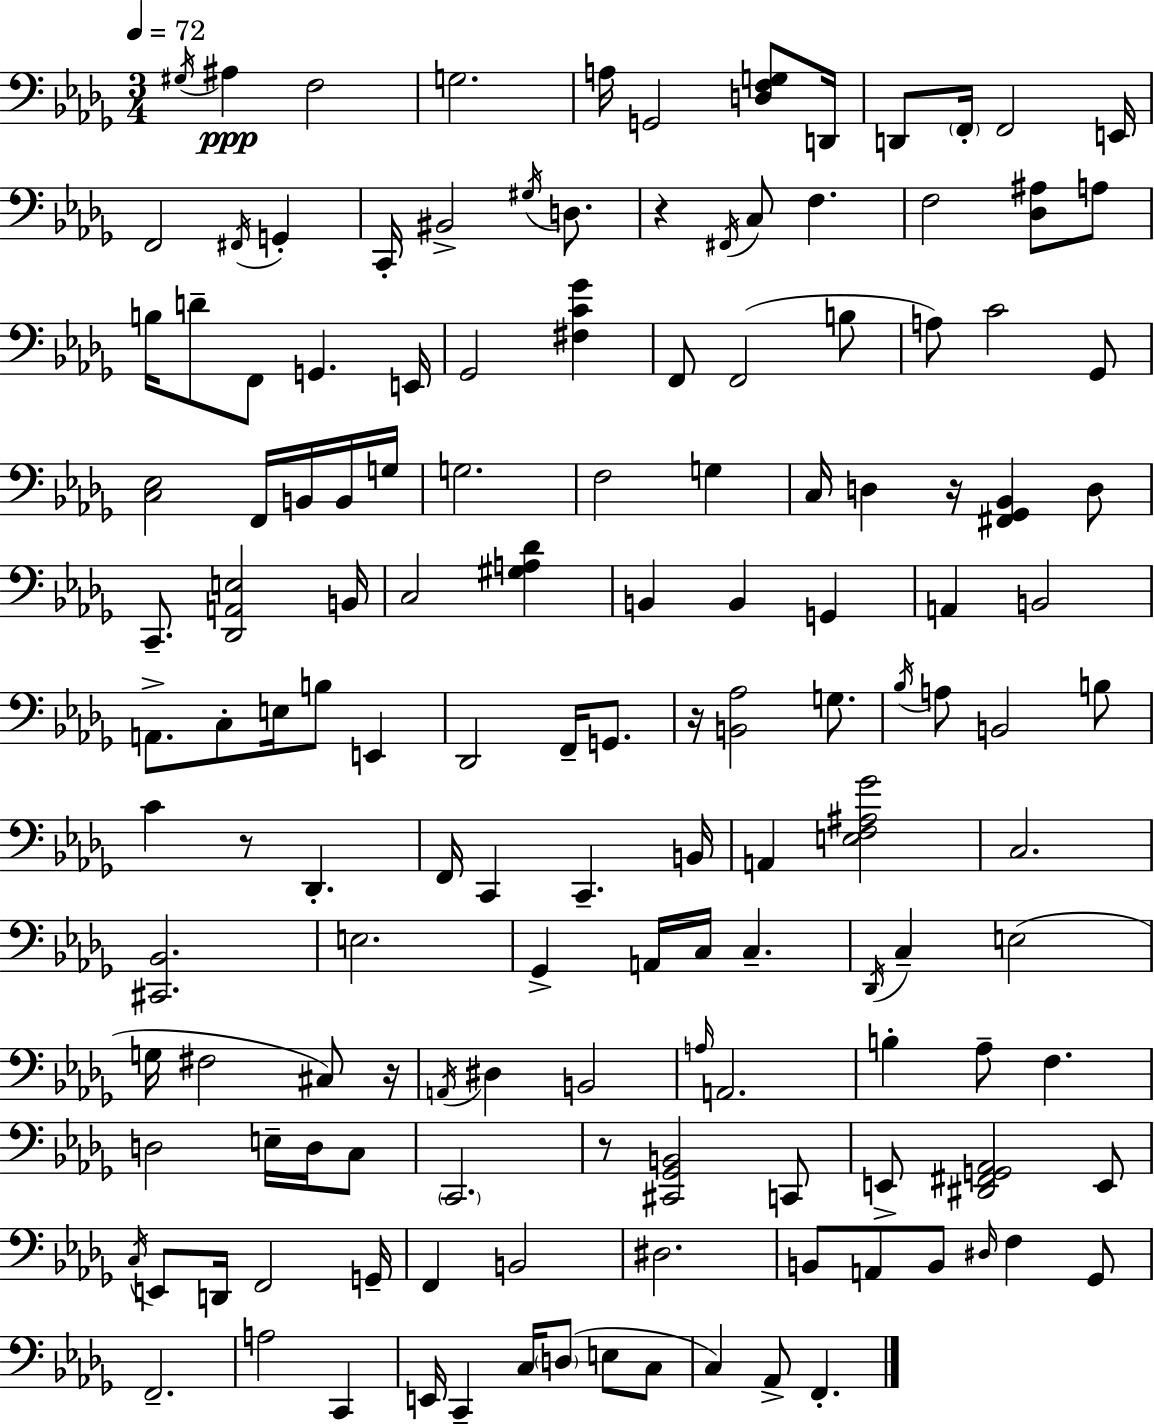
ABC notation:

X:1
T:
M:3/4
L:1/8
Q:1/4=72
K:Bbm clef=bass
{/^G,/2} !ppp!^A,2 F,4 | =G,6 | =A,/2 =G,,4 [=D,F,=G,] =D,,/2 | =D,, .F,,/2 F,,4 =E,,/2 |
F,,4 {/^F,,/2} .=G,,2 | .C,,/2 !accent!^B,,4 {/^G,/2} =D,3/2 | z2 {/^F,,/2} C, =F,3 | F,4 [D,^A,] =A, |
=B,/2 !tenuto!=D F,, =G,,3 =E,,/2 | G,,4 [^F,CG]2 | F,, (F,,4 =B, | =A,) C4 G,, |
[C,E,]4 F,,/2 =B,,/2 =B,,/2 =G,/2 | =G,6 | F,4 =G,2 | C,/2 =D,2 z/2 [^F,,G,,B,,]2 =D, |
!tenuto!C,,3/2 [D,,=A,,=E,]4 =B,,/2 | C,4 [^G,=A,D]2 | =B,,2 =B,,2 =G,,2 | =A,,2 =B,,4 |
!accent!=A,,3/2 .C, =E,/2 =B, =E,,2 | D,,4 !tenuto!F,,/2 =G,,3/2 | z/2 [=B,,A,]4 =G,3/2 | {/B,/2} =A, =B,,4 =B, |
C2 z .D,,3 | F,,/2 C,,2 !tenuto!C,,3 =B,,/2 | =A,,2 [=E,F,^A,G]4 | C,6 |
[^C,,B,,]6 | =E,6 | !accent!G,,2 =A,,/2 C,/2 !tenuto!C,3 | {/D,,/2} !tenuto!C,2 (=E,4 |
=G,/2 ^F,4 ^C,) z/2 | {/=A,,/2} ^D,2 =B,,4 | {=A,/2} =A,,6 | .=B,2 !tenuto!A, F,3 |
=D,4 !tenuto!=E,/2 =D,/2 C, | C,,6 | z [^C,,G,,=B,,]4 =C,, | !accent!=E,, [^D,,^F,,=G,,A,,]4 =E,, |
{/C,/2} =E,, =D,,/2 F,,4 !tenuto!=G,,/2 | F,,2 =B,,4 | ^D,6 | =B,, =A,, =B,, {^D,/2} F,2 G,, |
!tenuto!F,,6 | =A,4 C,,2 | =E,,/2 !tenuto!C,,2 C,/2 (=D, =E, C, | C,2) !accent!A,, .F,,3 |]